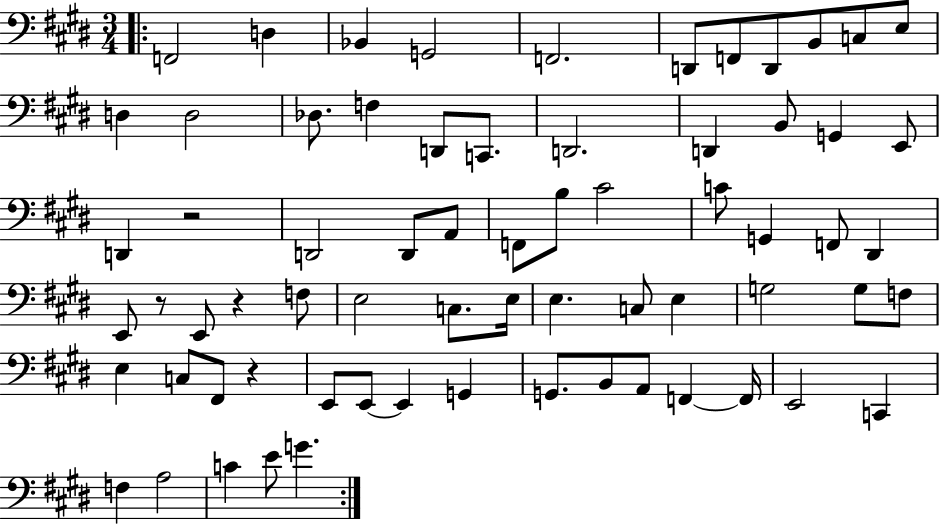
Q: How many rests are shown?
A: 4